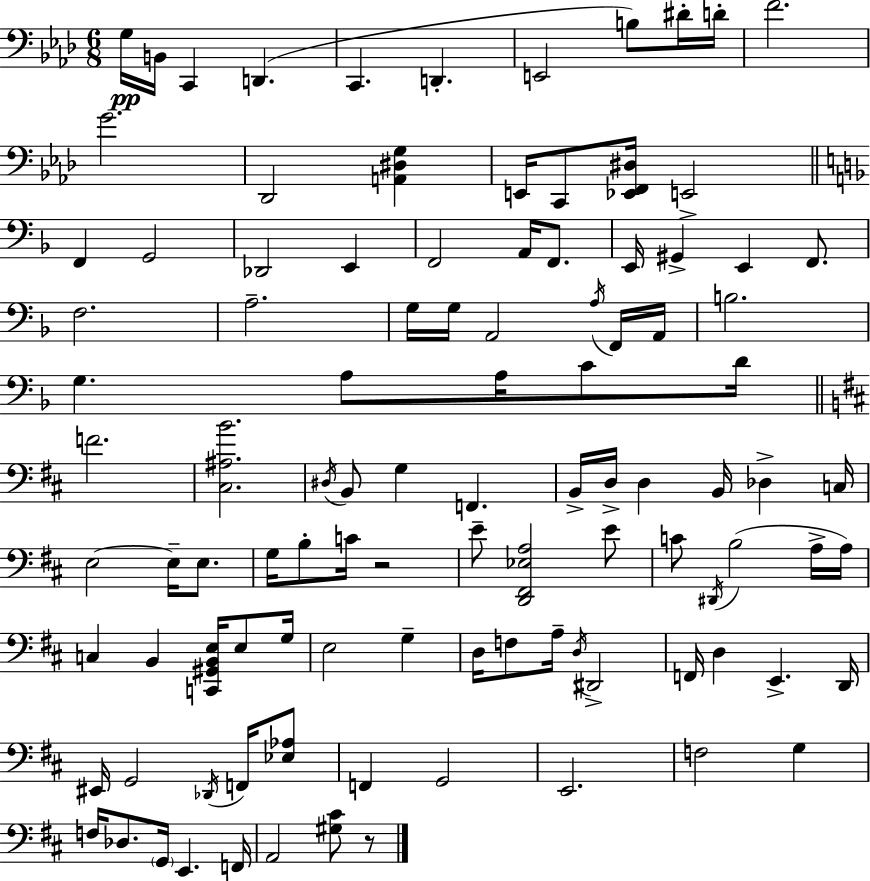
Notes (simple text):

G3/s B2/s C2/q D2/q. C2/q. D2/q. E2/h B3/e D#4/s D4/s F4/h. G4/h. Db2/h [A2,D#3,G3]/q E2/s C2/e [Eb2,F2,D#3]/s E2/h F2/q G2/h Db2/h E2/q F2/h A2/s F2/e. E2/s G#2/q E2/q F2/e. F3/h. A3/h. G3/s G3/s A2/h {A3/s} F2/s A2/s B3/h. G3/q. A3/e A3/s C4/e D4/s F4/h. [C#3,A#3,B4]/h. {D#3/s} B2/e G3/q F2/q. B2/s D3/s D3/q B2/s Db3/q C3/s E3/h E3/s E3/e. G3/s B3/e C4/s R/h E4/e [D2,F#2,Eb3,A3]/h E4/e C4/e {D#2/s} B3/h A3/s A3/s C3/q B2/q [C2,G#2,B2,E3]/s E3/e G3/s E3/h G3/q D3/s F3/e A3/s {D3/s} D#2/h F2/s D3/q E2/q. D2/s E#2/s G2/h {Db2/s} F2/s [Eb3,Ab3]/e F2/q G2/h E2/h. F3/h G3/q F3/s Db3/e. G2/s E2/q. F2/s A2/h [G#3,C#4]/e R/e